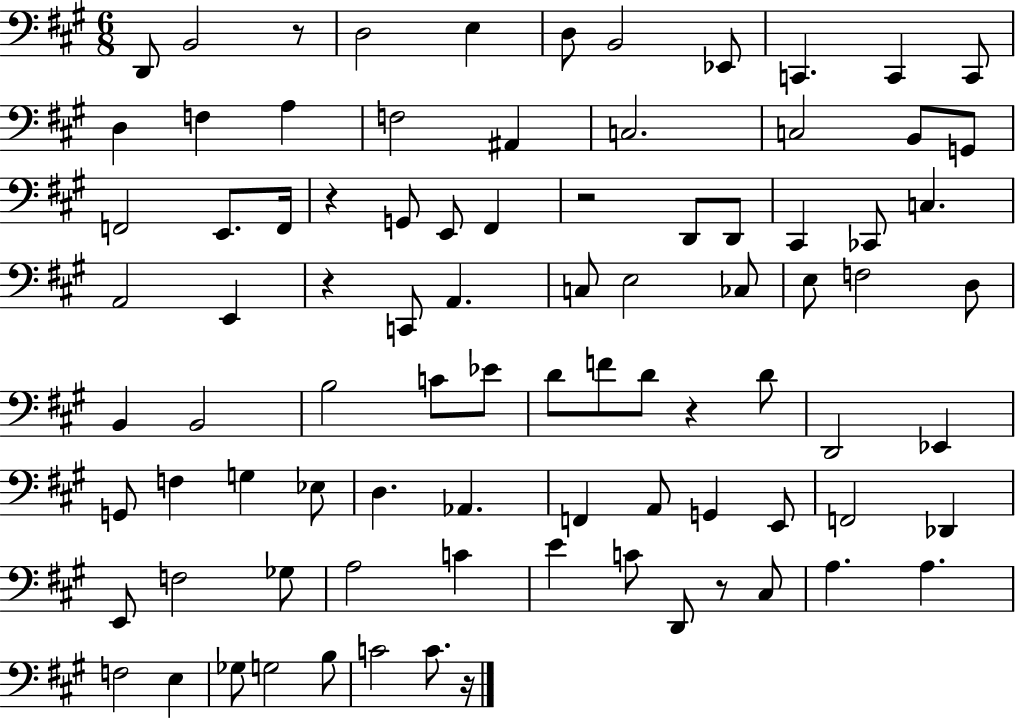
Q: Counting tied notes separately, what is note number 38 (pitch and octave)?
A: E3